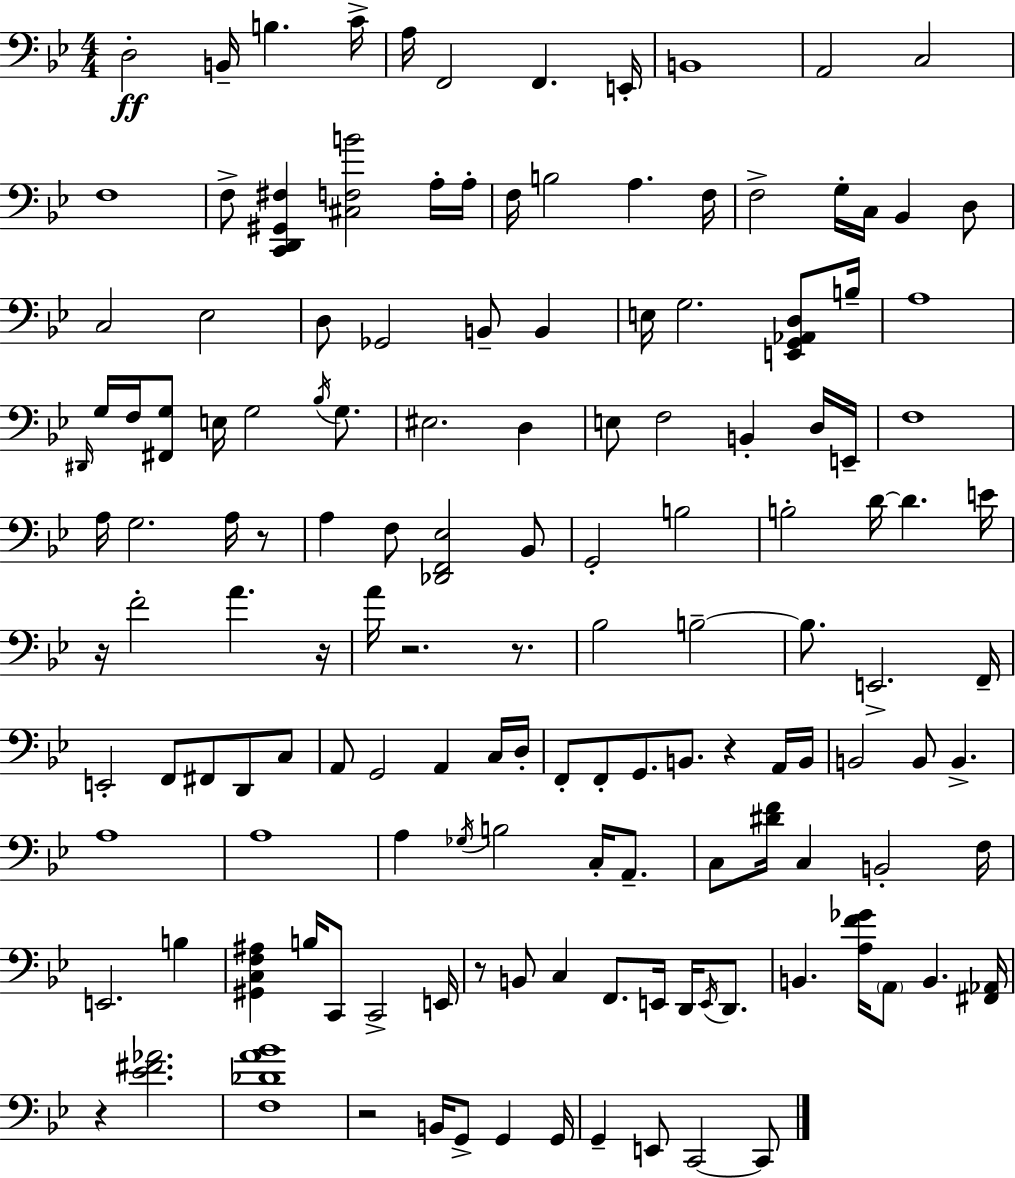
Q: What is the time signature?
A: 4/4